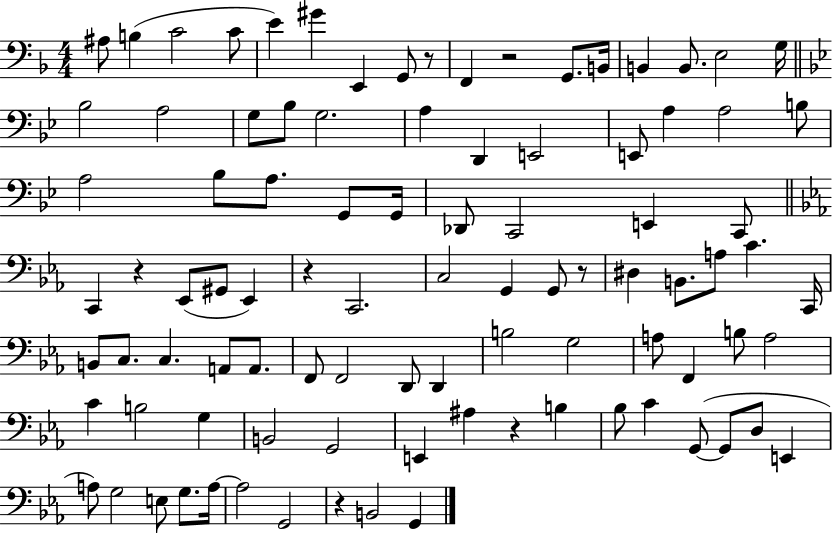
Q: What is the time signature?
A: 4/4